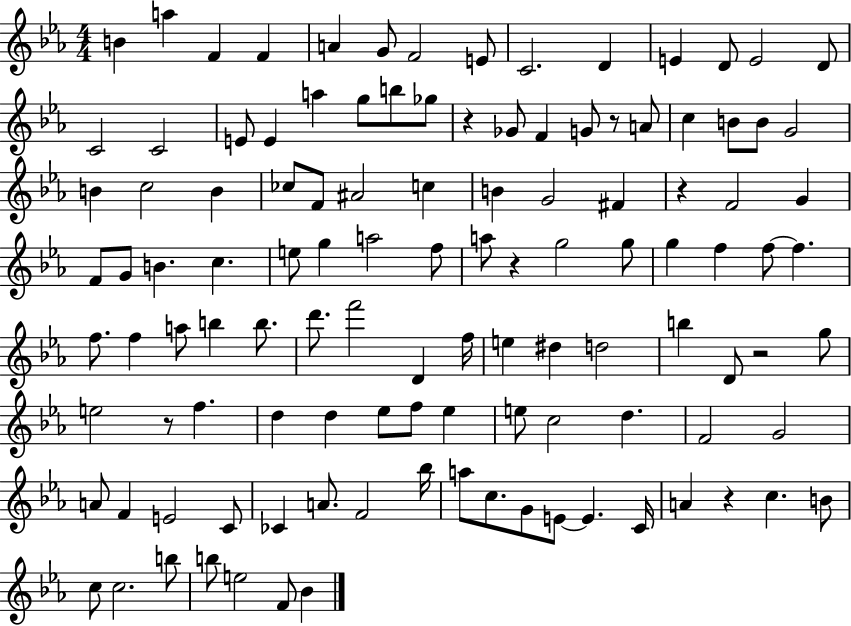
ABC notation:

X:1
T:
M:4/4
L:1/8
K:Eb
=B2 =a2 F2 F2 | =A2 G F4 =E | C6 D2 | =E2 D =E4 D |
C4 C4 | =E =E2 =a2 g =b _g | z2 _G F2 =G z =A | c2 =B =B G4 |
=B2 c4 =B2 | _c F ^A4 =c2 | =B2 G4 ^F2 | z2 F4 G2 |
F G =B3 c3 | =e g2 =a4 f | =a z2 g4 g | g2 f2 f- f3 |
f3/2 f2 =a =b2 =b3/2 | d'3/2 f'4 D2 f/2 | =e2 ^d2 =d4 | =b2 D z4 g |
=e4 z f3 | d2 d2 e f e2 | =e c4 d3 | F4 G4 |
=A F2 =E4 C | _C2 =A3/2 F4 b/2 | =a c3/2 G =E- =E3 C/2 | =A2 z2 c3 =B |
c c6 =b | =b =e4 F _B2 |]